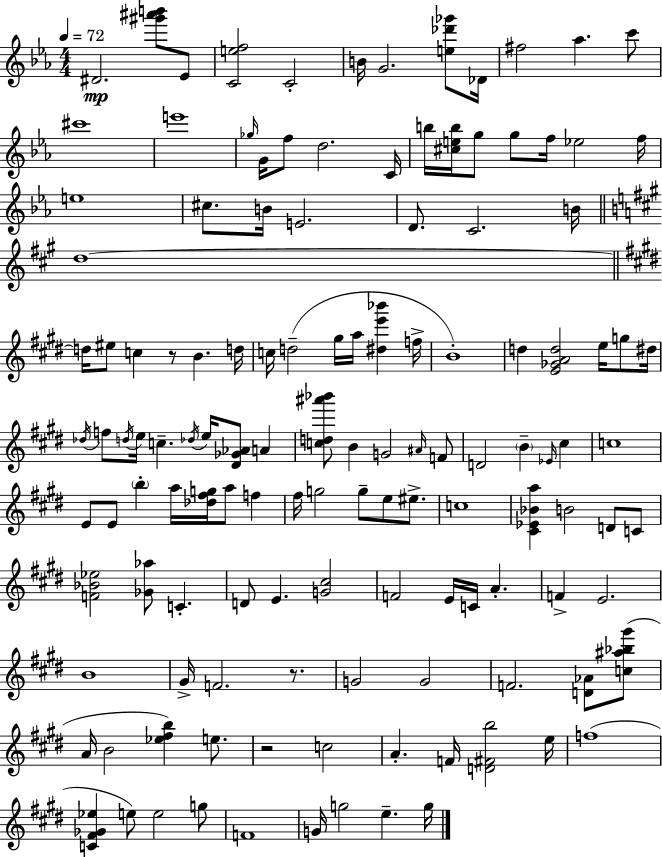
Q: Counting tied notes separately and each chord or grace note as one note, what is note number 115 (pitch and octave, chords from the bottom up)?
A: [D4,F#4,B5]